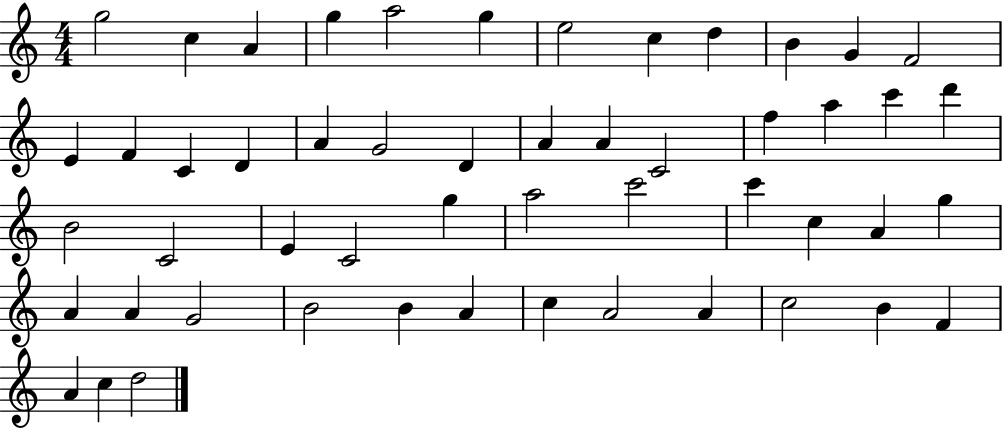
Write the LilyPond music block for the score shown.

{
  \clef treble
  \numericTimeSignature
  \time 4/4
  \key c \major
  g''2 c''4 a'4 | g''4 a''2 g''4 | e''2 c''4 d''4 | b'4 g'4 f'2 | \break e'4 f'4 c'4 d'4 | a'4 g'2 d'4 | a'4 a'4 c'2 | f''4 a''4 c'''4 d'''4 | \break b'2 c'2 | e'4 c'2 g''4 | a''2 c'''2 | c'''4 c''4 a'4 g''4 | \break a'4 a'4 g'2 | b'2 b'4 a'4 | c''4 a'2 a'4 | c''2 b'4 f'4 | \break a'4 c''4 d''2 | \bar "|."
}